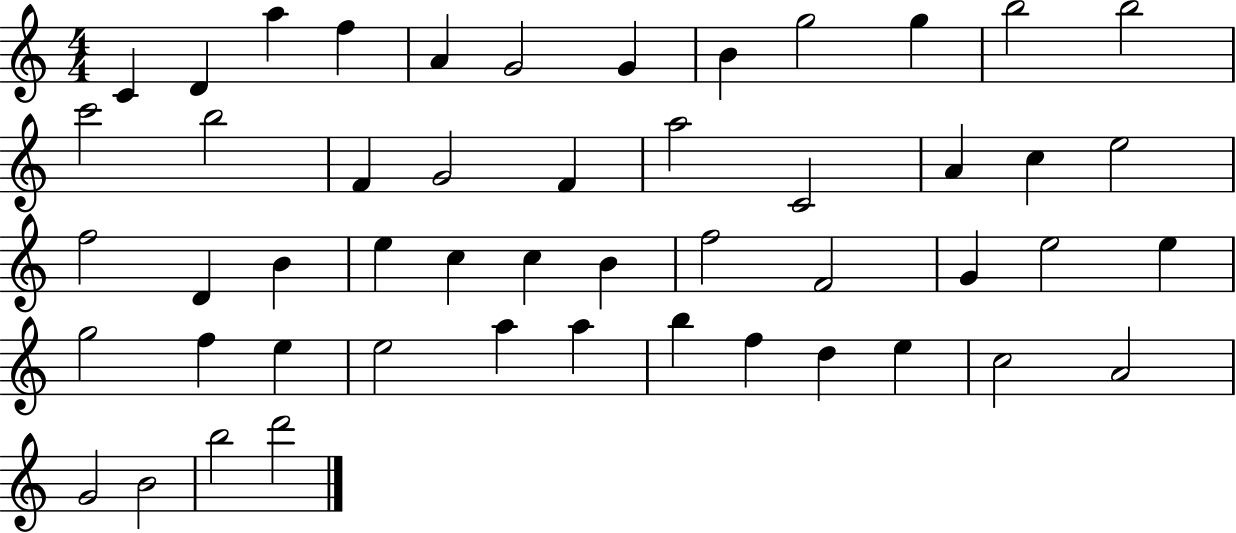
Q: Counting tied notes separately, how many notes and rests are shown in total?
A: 50